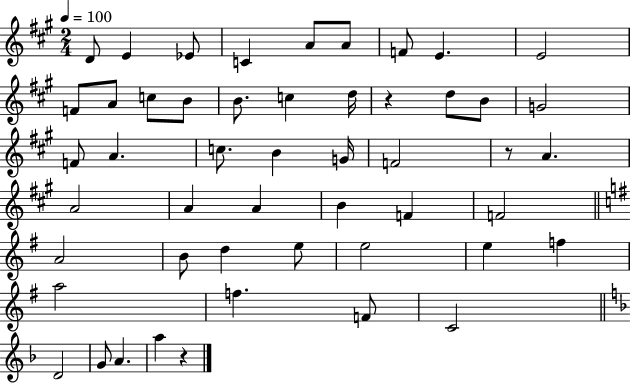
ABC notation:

X:1
T:
M:2/4
L:1/8
Q:1/4=100
K:A
D E2 _E | =C2 A A | =F E3 | E4 |
=F A =c B | B3/2 =c2 d/2 | z2 d B | =G4 |
=F A3 | =c3/2 B2 =G/2 | =F4 | z A3 |
A4 | A2 A2 | B2 =F2 | =F4 ||
K:G
A4 | B d2 e | e4 | e2 =f2 |
a4 | =f3 =F | C4 ||
K:F
D4 | G A3 | a2 z2 |]